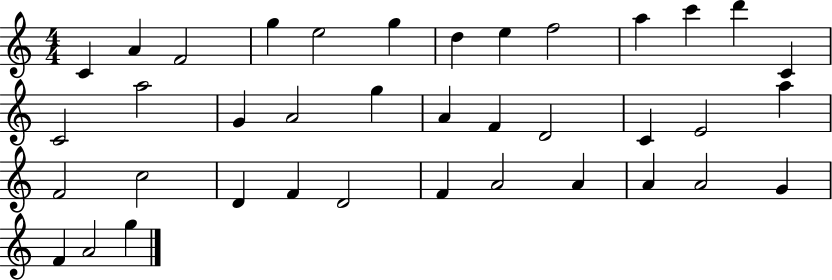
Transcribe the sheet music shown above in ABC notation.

X:1
T:
M:4/4
L:1/8
K:C
C2 A2 F4 | g2 e4 g2 | d2 e2 f4 | a2 c'2 d'2 C2 |
C4 a4 | G2 A4 g2 | A2 F2 D4 | C2 E4 a2 |
F4 c4 | D2 F2 D4 | F2 A4 A2 | A2 A4 G2 |
F2 A4 g2 |]